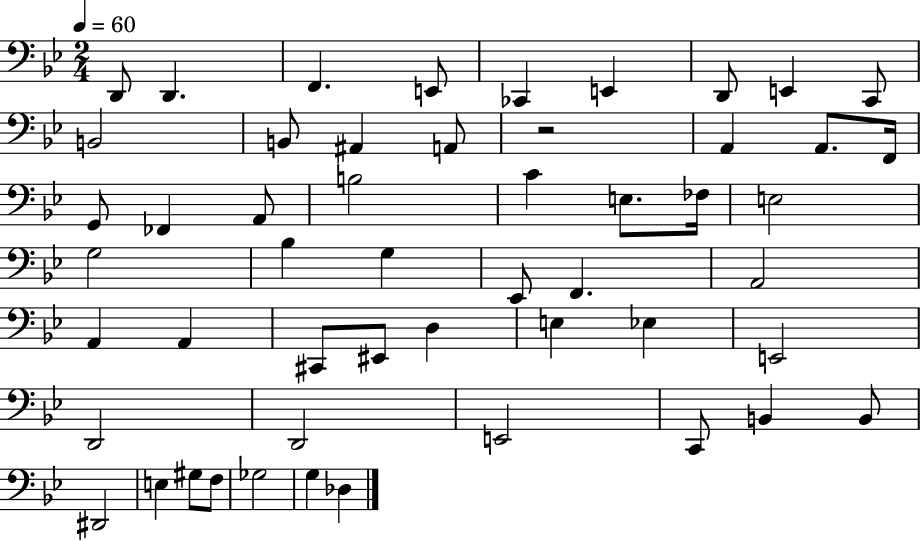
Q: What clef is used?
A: bass